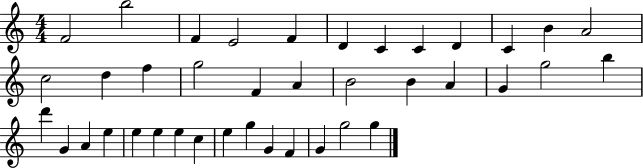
{
  \clef treble
  \numericTimeSignature
  \time 4/4
  \key c \major
  f'2 b''2 | f'4 e'2 f'4 | d'4 c'4 c'4 d'4 | c'4 b'4 a'2 | \break c''2 d''4 f''4 | g''2 f'4 a'4 | b'2 b'4 a'4 | g'4 g''2 b''4 | \break d'''4 g'4 a'4 e''4 | e''4 e''4 e''4 c''4 | e''4 g''4 g'4 f'4 | g'4 g''2 g''4 | \break \bar "|."
}